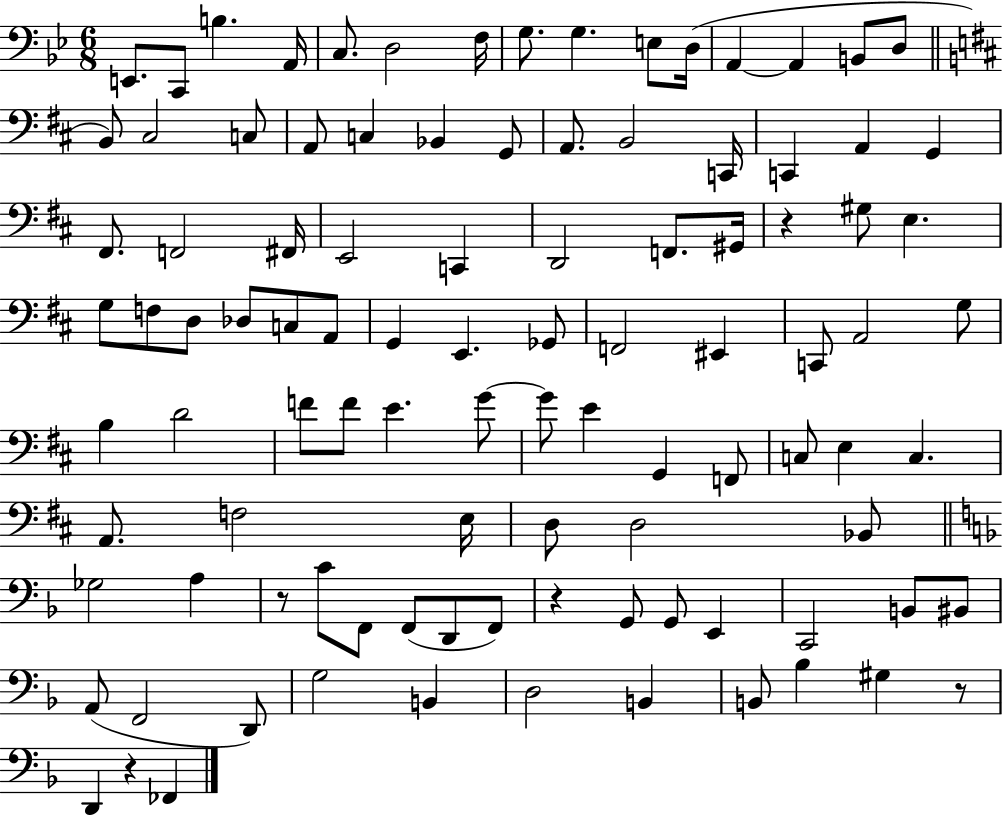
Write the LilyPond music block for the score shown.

{
  \clef bass
  \numericTimeSignature
  \time 6/8
  \key bes \major
  e,8. c,8 b4. a,16 | c8. d2 f16 | g8. g4. e8 d16( | a,4~ a,4 b,8 d8 | \break \bar "||" \break \key d \major b,8) cis2 c8 | a,8 c4 bes,4 g,8 | a,8. b,2 c,16 | c,4 a,4 g,4 | \break fis,8. f,2 fis,16 | e,2 c,4 | d,2 f,8. gis,16 | r4 gis8 e4. | \break g8 f8 d8 des8 c8 a,8 | g,4 e,4. ges,8 | f,2 eis,4 | c,8 a,2 g8 | \break b4 d'2 | f'8 f'8 e'4. g'8~ | g'8 e'4 g,4 f,8 | c8 e4 c4. | \break a,8. f2 e16 | d8 d2 bes,8 | \bar "||" \break \key d \minor ges2 a4 | r8 c'8 f,8 f,8( d,8 f,8) | r4 g,8 g,8 e,4 | c,2 b,8 bis,8 | \break a,8( f,2 d,8) | g2 b,4 | d2 b,4 | b,8 bes4 gis4 r8 | \break d,4 r4 fes,4 | \bar "|."
}